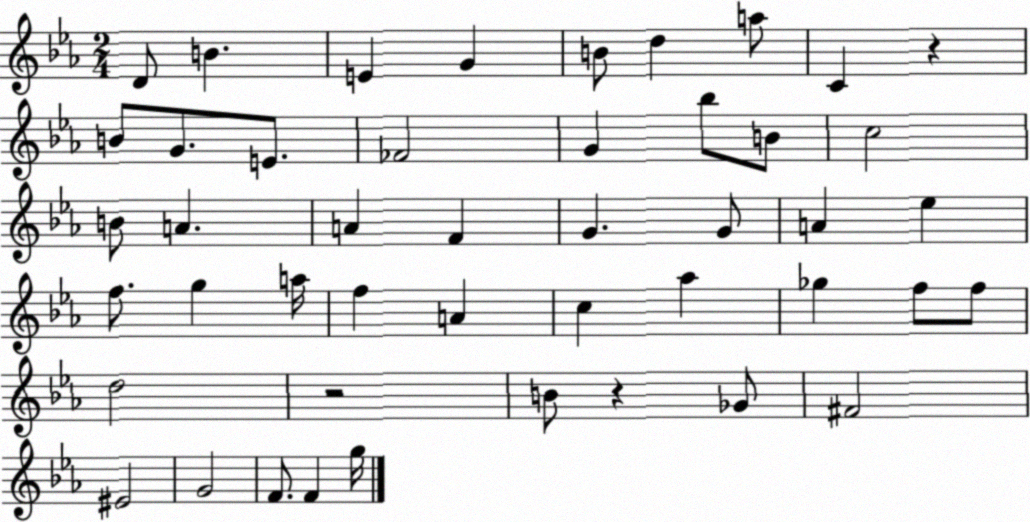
X:1
T:
M:2/4
L:1/8
K:Eb
D =B3 | =E2 G2 | =B d2 =a | C2 z2 |
=B G3/2 =E3/2 | _F4 | G2 b =B | c4 |
=B =A3 | =A2 F2 | G3 G | =A2 e2 |
f3/2 g2 =a/2 | f2 =A2 | c2 a2 | _g2 f f |
d4 | z4 | =B z2 _G | ^F4 |
^E4 | G4 | F3/2 F2 g/2 |]